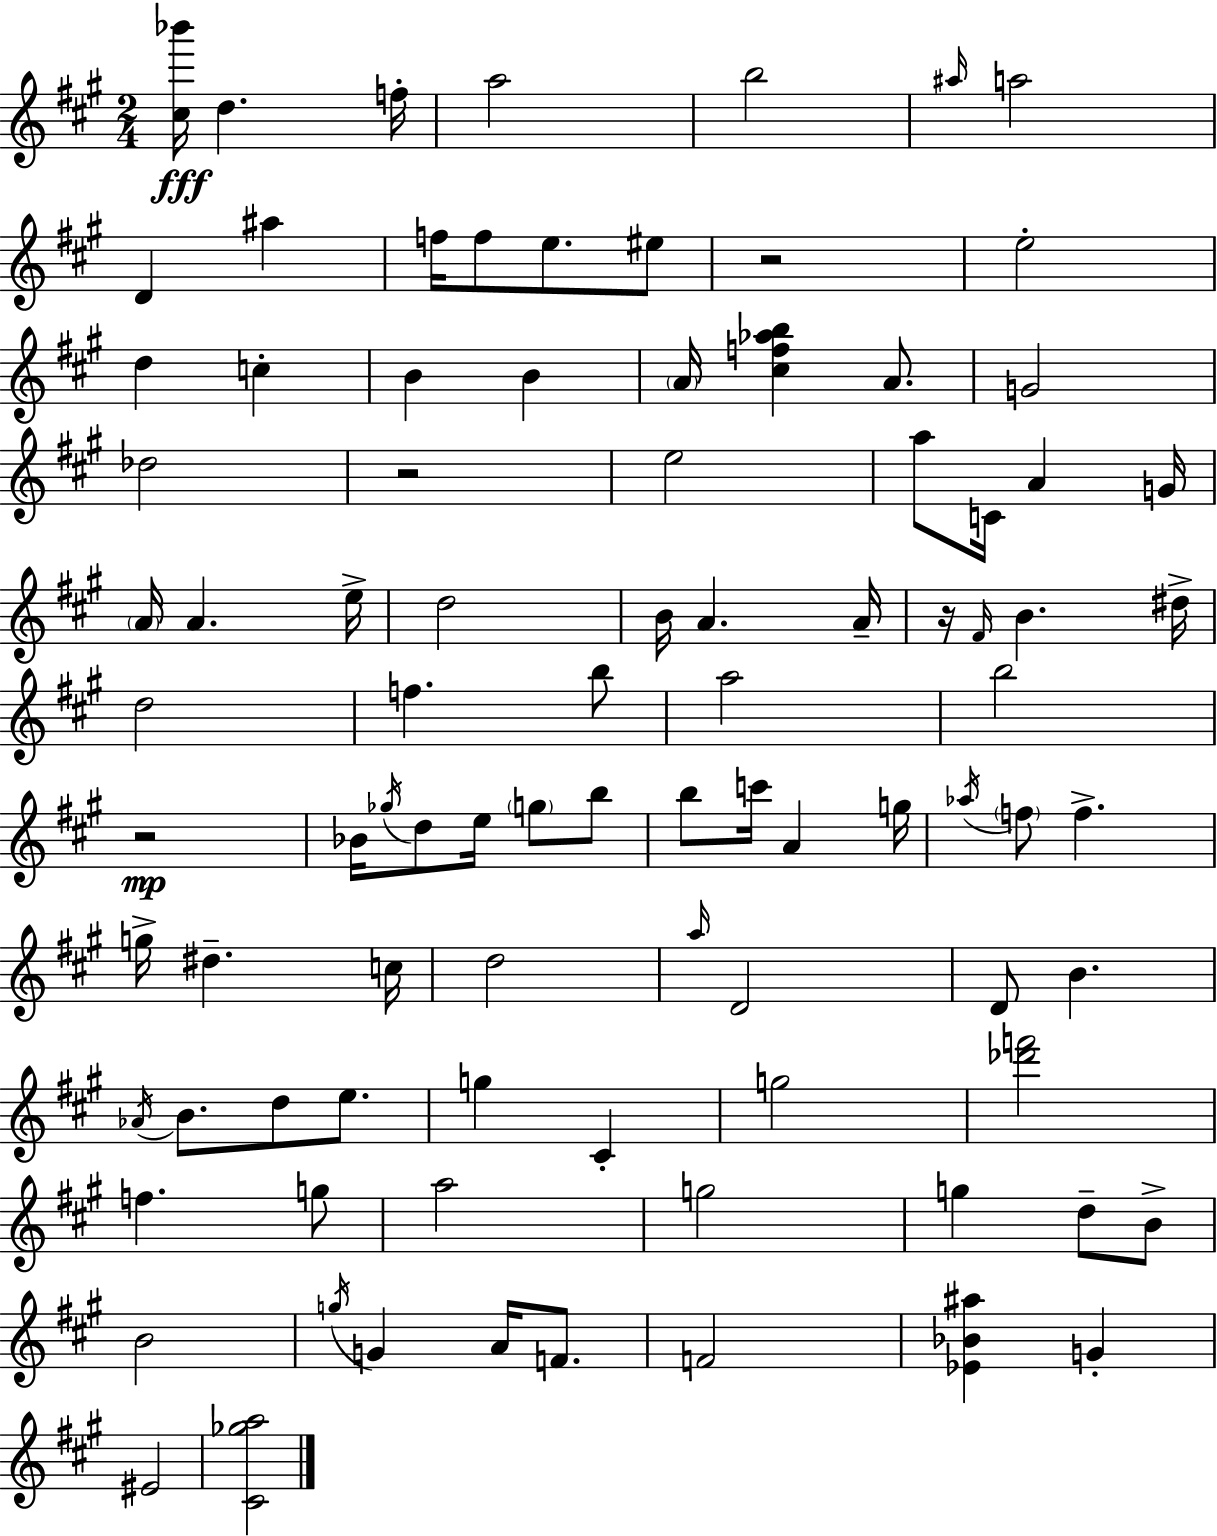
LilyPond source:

{
  \clef treble
  \numericTimeSignature
  \time 2/4
  \key a \major
  <cis'' bes'''>16\fff d''4. f''16-. | a''2 | b''2 | \grace { ais''16 } a''2 | \break d'4 ais''4 | f''16 f''8 e''8. eis''8 | r2 | e''2-. | \break d''4 c''4-. | b'4 b'4 | \parenthesize a'16 <cis'' f'' aes'' b''>4 a'8. | g'2 | \break des''2 | r2 | e''2 | a''8 c'16 a'4 g'16 | \break \parenthesize a'16 a'4. e''16-> | d''2 | b'16 a'4. a'16-- | r16 \grace { fis'16 } b'4. dis''16-> | \break d''2 | f''4. b''8 | a''2 | b''2 | \break r2\mp | bes'16 \acciaccatura { ges''16 } d''8 e''16 \parenthesize g''8 b''8 | b''8 c'''16 a'4 g''16 | \acciaccatura { aes''16 } \parenthesize f''8 f''4.-> | \break g''16-> dis''4.-- c''16 | d''2 | \grace { a''16 } d'2 | d'8 b'4. | \break \acciaccatura { aes'16 } b'8. d''8 e''8. | g''4 cis'4-. | g''2 | <des''' f'''>2 | \break f''4. g''8 | a''2 | g''2 | g''4 d''8-- b'8-> | \break b'2 | \acciaccatura { g''16 } g'4 a'16 f'8. | f'2 | <ees' bes' ais''>4 g'4-. | \break eis'2 | <cis' ges'' a''>2 | \bar "|."
}